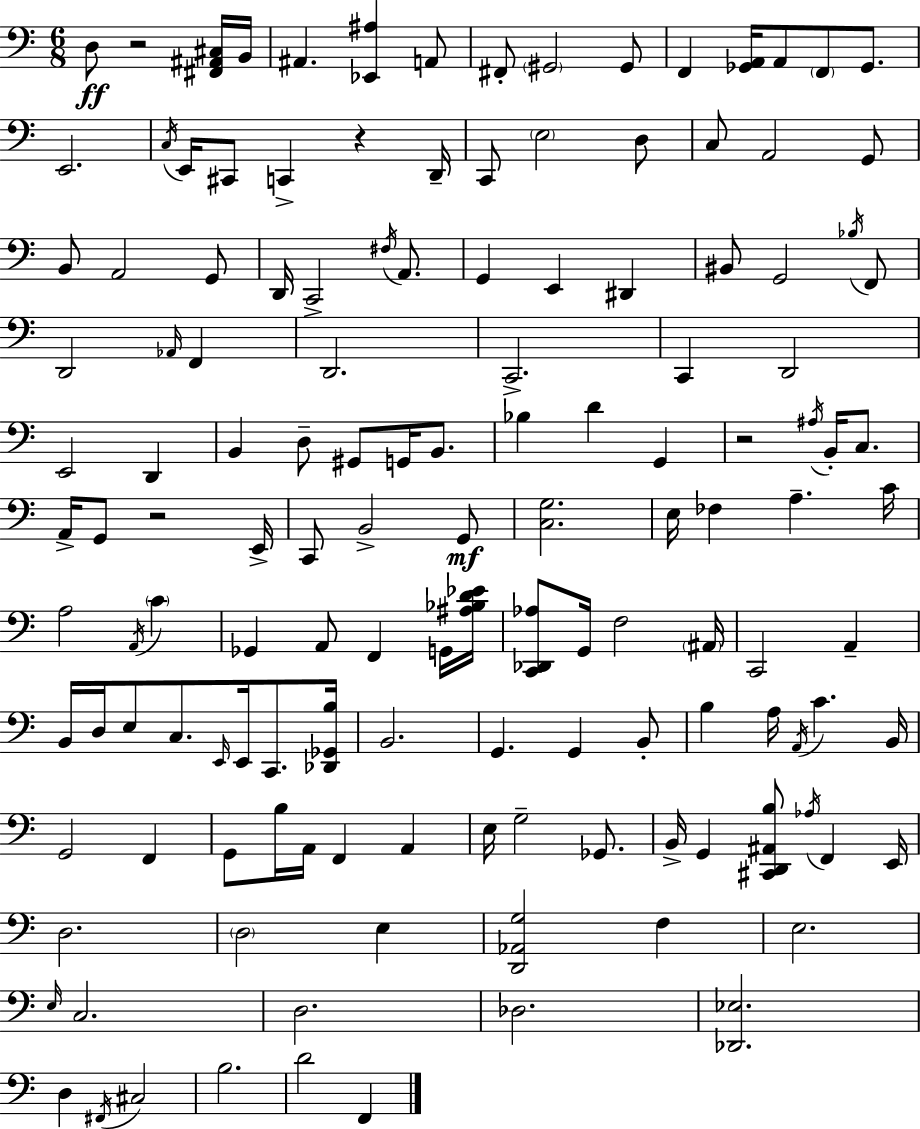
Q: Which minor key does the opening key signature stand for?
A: A minor